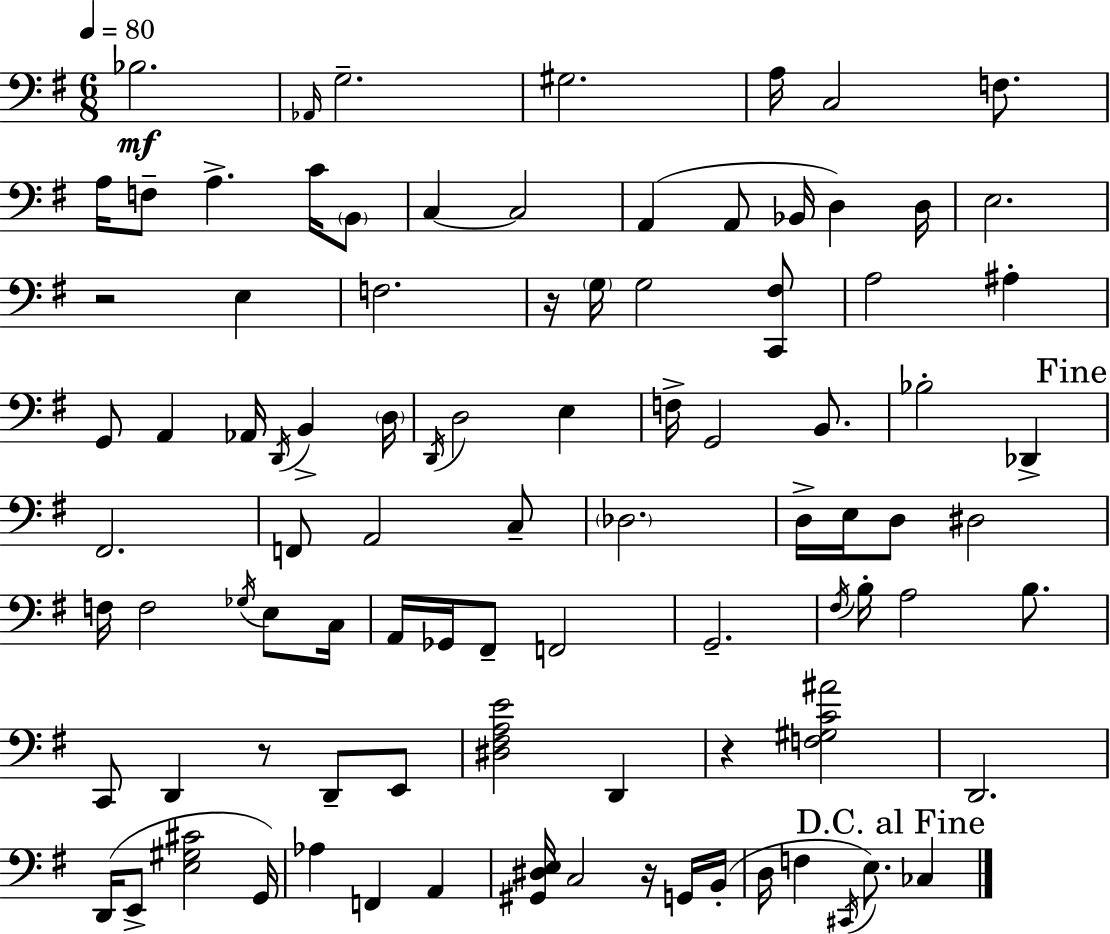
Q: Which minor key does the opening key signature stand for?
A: E minor